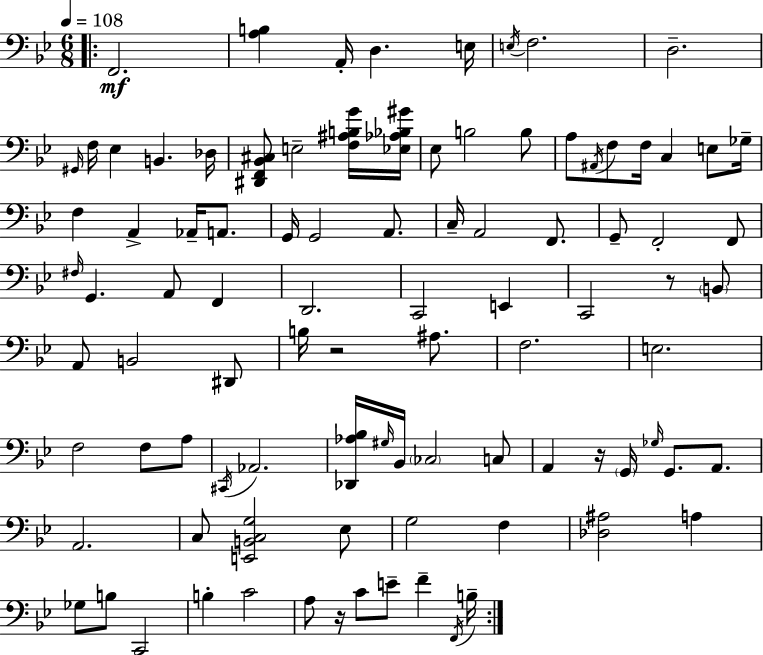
X:1
T:
M:6/8
L:1/8
Q:1/4=108
K:Bb clef=bass
|: !mf!F,,6 | [A,=B,]2 .A,,/2 D,3 =E,/2 | {/=E,/2} F,6 | !tenuto!D,6 |
{^G,,/2} F,/2 E,2 =B,,3 _D,/2 | [^D,,F,,B,,^C,] !tenuto!=E,4 [F,^A,=B,G]/2 [_E,_A,_B,^G]/2 | E, =B,4 =B, | A, {/^A,,/2} F, F,/2 C,2 =E, !tenuto!_G,/2 |
F,2 !accent!A,,2 !tenuto!_A,,/2 =A,,3/2 | G,,/2 G,,4 A,,3/2 | !tenuto!C,/2 A,,4 F,,3/2 | !tenuto!G,, .F,,4 F,, |
{^F,/2} G,,3 A,, =F,,2 | D,,6 | C,,4 =E,,2 | C,,4 z =B,, |
A,, =B,,4 ^D,, | =B,/2 z4 ^A,3/2 | F,6 | =E,6 |
F,4 F, A, | {/^C,,/2} _A,,6 | [_D,,_A,B,]/2 {^G,/2} B,,/2 _C,4 =C, | A,,2 z/2 G,,/2 {_G,/2} =G,,3/2 A,,3/2 |
A,,6 | C, [=E,,=B,,C,G,]4 _E, | G,4 F,2 | [_D,^A,]4 =A,2 |
_G, =B, C,,4 | .=B,2 C4 | A, z/2 C !tenuto!=E !tenuto!F2 {/F,,/2} !tenuto!=B,/2 :|